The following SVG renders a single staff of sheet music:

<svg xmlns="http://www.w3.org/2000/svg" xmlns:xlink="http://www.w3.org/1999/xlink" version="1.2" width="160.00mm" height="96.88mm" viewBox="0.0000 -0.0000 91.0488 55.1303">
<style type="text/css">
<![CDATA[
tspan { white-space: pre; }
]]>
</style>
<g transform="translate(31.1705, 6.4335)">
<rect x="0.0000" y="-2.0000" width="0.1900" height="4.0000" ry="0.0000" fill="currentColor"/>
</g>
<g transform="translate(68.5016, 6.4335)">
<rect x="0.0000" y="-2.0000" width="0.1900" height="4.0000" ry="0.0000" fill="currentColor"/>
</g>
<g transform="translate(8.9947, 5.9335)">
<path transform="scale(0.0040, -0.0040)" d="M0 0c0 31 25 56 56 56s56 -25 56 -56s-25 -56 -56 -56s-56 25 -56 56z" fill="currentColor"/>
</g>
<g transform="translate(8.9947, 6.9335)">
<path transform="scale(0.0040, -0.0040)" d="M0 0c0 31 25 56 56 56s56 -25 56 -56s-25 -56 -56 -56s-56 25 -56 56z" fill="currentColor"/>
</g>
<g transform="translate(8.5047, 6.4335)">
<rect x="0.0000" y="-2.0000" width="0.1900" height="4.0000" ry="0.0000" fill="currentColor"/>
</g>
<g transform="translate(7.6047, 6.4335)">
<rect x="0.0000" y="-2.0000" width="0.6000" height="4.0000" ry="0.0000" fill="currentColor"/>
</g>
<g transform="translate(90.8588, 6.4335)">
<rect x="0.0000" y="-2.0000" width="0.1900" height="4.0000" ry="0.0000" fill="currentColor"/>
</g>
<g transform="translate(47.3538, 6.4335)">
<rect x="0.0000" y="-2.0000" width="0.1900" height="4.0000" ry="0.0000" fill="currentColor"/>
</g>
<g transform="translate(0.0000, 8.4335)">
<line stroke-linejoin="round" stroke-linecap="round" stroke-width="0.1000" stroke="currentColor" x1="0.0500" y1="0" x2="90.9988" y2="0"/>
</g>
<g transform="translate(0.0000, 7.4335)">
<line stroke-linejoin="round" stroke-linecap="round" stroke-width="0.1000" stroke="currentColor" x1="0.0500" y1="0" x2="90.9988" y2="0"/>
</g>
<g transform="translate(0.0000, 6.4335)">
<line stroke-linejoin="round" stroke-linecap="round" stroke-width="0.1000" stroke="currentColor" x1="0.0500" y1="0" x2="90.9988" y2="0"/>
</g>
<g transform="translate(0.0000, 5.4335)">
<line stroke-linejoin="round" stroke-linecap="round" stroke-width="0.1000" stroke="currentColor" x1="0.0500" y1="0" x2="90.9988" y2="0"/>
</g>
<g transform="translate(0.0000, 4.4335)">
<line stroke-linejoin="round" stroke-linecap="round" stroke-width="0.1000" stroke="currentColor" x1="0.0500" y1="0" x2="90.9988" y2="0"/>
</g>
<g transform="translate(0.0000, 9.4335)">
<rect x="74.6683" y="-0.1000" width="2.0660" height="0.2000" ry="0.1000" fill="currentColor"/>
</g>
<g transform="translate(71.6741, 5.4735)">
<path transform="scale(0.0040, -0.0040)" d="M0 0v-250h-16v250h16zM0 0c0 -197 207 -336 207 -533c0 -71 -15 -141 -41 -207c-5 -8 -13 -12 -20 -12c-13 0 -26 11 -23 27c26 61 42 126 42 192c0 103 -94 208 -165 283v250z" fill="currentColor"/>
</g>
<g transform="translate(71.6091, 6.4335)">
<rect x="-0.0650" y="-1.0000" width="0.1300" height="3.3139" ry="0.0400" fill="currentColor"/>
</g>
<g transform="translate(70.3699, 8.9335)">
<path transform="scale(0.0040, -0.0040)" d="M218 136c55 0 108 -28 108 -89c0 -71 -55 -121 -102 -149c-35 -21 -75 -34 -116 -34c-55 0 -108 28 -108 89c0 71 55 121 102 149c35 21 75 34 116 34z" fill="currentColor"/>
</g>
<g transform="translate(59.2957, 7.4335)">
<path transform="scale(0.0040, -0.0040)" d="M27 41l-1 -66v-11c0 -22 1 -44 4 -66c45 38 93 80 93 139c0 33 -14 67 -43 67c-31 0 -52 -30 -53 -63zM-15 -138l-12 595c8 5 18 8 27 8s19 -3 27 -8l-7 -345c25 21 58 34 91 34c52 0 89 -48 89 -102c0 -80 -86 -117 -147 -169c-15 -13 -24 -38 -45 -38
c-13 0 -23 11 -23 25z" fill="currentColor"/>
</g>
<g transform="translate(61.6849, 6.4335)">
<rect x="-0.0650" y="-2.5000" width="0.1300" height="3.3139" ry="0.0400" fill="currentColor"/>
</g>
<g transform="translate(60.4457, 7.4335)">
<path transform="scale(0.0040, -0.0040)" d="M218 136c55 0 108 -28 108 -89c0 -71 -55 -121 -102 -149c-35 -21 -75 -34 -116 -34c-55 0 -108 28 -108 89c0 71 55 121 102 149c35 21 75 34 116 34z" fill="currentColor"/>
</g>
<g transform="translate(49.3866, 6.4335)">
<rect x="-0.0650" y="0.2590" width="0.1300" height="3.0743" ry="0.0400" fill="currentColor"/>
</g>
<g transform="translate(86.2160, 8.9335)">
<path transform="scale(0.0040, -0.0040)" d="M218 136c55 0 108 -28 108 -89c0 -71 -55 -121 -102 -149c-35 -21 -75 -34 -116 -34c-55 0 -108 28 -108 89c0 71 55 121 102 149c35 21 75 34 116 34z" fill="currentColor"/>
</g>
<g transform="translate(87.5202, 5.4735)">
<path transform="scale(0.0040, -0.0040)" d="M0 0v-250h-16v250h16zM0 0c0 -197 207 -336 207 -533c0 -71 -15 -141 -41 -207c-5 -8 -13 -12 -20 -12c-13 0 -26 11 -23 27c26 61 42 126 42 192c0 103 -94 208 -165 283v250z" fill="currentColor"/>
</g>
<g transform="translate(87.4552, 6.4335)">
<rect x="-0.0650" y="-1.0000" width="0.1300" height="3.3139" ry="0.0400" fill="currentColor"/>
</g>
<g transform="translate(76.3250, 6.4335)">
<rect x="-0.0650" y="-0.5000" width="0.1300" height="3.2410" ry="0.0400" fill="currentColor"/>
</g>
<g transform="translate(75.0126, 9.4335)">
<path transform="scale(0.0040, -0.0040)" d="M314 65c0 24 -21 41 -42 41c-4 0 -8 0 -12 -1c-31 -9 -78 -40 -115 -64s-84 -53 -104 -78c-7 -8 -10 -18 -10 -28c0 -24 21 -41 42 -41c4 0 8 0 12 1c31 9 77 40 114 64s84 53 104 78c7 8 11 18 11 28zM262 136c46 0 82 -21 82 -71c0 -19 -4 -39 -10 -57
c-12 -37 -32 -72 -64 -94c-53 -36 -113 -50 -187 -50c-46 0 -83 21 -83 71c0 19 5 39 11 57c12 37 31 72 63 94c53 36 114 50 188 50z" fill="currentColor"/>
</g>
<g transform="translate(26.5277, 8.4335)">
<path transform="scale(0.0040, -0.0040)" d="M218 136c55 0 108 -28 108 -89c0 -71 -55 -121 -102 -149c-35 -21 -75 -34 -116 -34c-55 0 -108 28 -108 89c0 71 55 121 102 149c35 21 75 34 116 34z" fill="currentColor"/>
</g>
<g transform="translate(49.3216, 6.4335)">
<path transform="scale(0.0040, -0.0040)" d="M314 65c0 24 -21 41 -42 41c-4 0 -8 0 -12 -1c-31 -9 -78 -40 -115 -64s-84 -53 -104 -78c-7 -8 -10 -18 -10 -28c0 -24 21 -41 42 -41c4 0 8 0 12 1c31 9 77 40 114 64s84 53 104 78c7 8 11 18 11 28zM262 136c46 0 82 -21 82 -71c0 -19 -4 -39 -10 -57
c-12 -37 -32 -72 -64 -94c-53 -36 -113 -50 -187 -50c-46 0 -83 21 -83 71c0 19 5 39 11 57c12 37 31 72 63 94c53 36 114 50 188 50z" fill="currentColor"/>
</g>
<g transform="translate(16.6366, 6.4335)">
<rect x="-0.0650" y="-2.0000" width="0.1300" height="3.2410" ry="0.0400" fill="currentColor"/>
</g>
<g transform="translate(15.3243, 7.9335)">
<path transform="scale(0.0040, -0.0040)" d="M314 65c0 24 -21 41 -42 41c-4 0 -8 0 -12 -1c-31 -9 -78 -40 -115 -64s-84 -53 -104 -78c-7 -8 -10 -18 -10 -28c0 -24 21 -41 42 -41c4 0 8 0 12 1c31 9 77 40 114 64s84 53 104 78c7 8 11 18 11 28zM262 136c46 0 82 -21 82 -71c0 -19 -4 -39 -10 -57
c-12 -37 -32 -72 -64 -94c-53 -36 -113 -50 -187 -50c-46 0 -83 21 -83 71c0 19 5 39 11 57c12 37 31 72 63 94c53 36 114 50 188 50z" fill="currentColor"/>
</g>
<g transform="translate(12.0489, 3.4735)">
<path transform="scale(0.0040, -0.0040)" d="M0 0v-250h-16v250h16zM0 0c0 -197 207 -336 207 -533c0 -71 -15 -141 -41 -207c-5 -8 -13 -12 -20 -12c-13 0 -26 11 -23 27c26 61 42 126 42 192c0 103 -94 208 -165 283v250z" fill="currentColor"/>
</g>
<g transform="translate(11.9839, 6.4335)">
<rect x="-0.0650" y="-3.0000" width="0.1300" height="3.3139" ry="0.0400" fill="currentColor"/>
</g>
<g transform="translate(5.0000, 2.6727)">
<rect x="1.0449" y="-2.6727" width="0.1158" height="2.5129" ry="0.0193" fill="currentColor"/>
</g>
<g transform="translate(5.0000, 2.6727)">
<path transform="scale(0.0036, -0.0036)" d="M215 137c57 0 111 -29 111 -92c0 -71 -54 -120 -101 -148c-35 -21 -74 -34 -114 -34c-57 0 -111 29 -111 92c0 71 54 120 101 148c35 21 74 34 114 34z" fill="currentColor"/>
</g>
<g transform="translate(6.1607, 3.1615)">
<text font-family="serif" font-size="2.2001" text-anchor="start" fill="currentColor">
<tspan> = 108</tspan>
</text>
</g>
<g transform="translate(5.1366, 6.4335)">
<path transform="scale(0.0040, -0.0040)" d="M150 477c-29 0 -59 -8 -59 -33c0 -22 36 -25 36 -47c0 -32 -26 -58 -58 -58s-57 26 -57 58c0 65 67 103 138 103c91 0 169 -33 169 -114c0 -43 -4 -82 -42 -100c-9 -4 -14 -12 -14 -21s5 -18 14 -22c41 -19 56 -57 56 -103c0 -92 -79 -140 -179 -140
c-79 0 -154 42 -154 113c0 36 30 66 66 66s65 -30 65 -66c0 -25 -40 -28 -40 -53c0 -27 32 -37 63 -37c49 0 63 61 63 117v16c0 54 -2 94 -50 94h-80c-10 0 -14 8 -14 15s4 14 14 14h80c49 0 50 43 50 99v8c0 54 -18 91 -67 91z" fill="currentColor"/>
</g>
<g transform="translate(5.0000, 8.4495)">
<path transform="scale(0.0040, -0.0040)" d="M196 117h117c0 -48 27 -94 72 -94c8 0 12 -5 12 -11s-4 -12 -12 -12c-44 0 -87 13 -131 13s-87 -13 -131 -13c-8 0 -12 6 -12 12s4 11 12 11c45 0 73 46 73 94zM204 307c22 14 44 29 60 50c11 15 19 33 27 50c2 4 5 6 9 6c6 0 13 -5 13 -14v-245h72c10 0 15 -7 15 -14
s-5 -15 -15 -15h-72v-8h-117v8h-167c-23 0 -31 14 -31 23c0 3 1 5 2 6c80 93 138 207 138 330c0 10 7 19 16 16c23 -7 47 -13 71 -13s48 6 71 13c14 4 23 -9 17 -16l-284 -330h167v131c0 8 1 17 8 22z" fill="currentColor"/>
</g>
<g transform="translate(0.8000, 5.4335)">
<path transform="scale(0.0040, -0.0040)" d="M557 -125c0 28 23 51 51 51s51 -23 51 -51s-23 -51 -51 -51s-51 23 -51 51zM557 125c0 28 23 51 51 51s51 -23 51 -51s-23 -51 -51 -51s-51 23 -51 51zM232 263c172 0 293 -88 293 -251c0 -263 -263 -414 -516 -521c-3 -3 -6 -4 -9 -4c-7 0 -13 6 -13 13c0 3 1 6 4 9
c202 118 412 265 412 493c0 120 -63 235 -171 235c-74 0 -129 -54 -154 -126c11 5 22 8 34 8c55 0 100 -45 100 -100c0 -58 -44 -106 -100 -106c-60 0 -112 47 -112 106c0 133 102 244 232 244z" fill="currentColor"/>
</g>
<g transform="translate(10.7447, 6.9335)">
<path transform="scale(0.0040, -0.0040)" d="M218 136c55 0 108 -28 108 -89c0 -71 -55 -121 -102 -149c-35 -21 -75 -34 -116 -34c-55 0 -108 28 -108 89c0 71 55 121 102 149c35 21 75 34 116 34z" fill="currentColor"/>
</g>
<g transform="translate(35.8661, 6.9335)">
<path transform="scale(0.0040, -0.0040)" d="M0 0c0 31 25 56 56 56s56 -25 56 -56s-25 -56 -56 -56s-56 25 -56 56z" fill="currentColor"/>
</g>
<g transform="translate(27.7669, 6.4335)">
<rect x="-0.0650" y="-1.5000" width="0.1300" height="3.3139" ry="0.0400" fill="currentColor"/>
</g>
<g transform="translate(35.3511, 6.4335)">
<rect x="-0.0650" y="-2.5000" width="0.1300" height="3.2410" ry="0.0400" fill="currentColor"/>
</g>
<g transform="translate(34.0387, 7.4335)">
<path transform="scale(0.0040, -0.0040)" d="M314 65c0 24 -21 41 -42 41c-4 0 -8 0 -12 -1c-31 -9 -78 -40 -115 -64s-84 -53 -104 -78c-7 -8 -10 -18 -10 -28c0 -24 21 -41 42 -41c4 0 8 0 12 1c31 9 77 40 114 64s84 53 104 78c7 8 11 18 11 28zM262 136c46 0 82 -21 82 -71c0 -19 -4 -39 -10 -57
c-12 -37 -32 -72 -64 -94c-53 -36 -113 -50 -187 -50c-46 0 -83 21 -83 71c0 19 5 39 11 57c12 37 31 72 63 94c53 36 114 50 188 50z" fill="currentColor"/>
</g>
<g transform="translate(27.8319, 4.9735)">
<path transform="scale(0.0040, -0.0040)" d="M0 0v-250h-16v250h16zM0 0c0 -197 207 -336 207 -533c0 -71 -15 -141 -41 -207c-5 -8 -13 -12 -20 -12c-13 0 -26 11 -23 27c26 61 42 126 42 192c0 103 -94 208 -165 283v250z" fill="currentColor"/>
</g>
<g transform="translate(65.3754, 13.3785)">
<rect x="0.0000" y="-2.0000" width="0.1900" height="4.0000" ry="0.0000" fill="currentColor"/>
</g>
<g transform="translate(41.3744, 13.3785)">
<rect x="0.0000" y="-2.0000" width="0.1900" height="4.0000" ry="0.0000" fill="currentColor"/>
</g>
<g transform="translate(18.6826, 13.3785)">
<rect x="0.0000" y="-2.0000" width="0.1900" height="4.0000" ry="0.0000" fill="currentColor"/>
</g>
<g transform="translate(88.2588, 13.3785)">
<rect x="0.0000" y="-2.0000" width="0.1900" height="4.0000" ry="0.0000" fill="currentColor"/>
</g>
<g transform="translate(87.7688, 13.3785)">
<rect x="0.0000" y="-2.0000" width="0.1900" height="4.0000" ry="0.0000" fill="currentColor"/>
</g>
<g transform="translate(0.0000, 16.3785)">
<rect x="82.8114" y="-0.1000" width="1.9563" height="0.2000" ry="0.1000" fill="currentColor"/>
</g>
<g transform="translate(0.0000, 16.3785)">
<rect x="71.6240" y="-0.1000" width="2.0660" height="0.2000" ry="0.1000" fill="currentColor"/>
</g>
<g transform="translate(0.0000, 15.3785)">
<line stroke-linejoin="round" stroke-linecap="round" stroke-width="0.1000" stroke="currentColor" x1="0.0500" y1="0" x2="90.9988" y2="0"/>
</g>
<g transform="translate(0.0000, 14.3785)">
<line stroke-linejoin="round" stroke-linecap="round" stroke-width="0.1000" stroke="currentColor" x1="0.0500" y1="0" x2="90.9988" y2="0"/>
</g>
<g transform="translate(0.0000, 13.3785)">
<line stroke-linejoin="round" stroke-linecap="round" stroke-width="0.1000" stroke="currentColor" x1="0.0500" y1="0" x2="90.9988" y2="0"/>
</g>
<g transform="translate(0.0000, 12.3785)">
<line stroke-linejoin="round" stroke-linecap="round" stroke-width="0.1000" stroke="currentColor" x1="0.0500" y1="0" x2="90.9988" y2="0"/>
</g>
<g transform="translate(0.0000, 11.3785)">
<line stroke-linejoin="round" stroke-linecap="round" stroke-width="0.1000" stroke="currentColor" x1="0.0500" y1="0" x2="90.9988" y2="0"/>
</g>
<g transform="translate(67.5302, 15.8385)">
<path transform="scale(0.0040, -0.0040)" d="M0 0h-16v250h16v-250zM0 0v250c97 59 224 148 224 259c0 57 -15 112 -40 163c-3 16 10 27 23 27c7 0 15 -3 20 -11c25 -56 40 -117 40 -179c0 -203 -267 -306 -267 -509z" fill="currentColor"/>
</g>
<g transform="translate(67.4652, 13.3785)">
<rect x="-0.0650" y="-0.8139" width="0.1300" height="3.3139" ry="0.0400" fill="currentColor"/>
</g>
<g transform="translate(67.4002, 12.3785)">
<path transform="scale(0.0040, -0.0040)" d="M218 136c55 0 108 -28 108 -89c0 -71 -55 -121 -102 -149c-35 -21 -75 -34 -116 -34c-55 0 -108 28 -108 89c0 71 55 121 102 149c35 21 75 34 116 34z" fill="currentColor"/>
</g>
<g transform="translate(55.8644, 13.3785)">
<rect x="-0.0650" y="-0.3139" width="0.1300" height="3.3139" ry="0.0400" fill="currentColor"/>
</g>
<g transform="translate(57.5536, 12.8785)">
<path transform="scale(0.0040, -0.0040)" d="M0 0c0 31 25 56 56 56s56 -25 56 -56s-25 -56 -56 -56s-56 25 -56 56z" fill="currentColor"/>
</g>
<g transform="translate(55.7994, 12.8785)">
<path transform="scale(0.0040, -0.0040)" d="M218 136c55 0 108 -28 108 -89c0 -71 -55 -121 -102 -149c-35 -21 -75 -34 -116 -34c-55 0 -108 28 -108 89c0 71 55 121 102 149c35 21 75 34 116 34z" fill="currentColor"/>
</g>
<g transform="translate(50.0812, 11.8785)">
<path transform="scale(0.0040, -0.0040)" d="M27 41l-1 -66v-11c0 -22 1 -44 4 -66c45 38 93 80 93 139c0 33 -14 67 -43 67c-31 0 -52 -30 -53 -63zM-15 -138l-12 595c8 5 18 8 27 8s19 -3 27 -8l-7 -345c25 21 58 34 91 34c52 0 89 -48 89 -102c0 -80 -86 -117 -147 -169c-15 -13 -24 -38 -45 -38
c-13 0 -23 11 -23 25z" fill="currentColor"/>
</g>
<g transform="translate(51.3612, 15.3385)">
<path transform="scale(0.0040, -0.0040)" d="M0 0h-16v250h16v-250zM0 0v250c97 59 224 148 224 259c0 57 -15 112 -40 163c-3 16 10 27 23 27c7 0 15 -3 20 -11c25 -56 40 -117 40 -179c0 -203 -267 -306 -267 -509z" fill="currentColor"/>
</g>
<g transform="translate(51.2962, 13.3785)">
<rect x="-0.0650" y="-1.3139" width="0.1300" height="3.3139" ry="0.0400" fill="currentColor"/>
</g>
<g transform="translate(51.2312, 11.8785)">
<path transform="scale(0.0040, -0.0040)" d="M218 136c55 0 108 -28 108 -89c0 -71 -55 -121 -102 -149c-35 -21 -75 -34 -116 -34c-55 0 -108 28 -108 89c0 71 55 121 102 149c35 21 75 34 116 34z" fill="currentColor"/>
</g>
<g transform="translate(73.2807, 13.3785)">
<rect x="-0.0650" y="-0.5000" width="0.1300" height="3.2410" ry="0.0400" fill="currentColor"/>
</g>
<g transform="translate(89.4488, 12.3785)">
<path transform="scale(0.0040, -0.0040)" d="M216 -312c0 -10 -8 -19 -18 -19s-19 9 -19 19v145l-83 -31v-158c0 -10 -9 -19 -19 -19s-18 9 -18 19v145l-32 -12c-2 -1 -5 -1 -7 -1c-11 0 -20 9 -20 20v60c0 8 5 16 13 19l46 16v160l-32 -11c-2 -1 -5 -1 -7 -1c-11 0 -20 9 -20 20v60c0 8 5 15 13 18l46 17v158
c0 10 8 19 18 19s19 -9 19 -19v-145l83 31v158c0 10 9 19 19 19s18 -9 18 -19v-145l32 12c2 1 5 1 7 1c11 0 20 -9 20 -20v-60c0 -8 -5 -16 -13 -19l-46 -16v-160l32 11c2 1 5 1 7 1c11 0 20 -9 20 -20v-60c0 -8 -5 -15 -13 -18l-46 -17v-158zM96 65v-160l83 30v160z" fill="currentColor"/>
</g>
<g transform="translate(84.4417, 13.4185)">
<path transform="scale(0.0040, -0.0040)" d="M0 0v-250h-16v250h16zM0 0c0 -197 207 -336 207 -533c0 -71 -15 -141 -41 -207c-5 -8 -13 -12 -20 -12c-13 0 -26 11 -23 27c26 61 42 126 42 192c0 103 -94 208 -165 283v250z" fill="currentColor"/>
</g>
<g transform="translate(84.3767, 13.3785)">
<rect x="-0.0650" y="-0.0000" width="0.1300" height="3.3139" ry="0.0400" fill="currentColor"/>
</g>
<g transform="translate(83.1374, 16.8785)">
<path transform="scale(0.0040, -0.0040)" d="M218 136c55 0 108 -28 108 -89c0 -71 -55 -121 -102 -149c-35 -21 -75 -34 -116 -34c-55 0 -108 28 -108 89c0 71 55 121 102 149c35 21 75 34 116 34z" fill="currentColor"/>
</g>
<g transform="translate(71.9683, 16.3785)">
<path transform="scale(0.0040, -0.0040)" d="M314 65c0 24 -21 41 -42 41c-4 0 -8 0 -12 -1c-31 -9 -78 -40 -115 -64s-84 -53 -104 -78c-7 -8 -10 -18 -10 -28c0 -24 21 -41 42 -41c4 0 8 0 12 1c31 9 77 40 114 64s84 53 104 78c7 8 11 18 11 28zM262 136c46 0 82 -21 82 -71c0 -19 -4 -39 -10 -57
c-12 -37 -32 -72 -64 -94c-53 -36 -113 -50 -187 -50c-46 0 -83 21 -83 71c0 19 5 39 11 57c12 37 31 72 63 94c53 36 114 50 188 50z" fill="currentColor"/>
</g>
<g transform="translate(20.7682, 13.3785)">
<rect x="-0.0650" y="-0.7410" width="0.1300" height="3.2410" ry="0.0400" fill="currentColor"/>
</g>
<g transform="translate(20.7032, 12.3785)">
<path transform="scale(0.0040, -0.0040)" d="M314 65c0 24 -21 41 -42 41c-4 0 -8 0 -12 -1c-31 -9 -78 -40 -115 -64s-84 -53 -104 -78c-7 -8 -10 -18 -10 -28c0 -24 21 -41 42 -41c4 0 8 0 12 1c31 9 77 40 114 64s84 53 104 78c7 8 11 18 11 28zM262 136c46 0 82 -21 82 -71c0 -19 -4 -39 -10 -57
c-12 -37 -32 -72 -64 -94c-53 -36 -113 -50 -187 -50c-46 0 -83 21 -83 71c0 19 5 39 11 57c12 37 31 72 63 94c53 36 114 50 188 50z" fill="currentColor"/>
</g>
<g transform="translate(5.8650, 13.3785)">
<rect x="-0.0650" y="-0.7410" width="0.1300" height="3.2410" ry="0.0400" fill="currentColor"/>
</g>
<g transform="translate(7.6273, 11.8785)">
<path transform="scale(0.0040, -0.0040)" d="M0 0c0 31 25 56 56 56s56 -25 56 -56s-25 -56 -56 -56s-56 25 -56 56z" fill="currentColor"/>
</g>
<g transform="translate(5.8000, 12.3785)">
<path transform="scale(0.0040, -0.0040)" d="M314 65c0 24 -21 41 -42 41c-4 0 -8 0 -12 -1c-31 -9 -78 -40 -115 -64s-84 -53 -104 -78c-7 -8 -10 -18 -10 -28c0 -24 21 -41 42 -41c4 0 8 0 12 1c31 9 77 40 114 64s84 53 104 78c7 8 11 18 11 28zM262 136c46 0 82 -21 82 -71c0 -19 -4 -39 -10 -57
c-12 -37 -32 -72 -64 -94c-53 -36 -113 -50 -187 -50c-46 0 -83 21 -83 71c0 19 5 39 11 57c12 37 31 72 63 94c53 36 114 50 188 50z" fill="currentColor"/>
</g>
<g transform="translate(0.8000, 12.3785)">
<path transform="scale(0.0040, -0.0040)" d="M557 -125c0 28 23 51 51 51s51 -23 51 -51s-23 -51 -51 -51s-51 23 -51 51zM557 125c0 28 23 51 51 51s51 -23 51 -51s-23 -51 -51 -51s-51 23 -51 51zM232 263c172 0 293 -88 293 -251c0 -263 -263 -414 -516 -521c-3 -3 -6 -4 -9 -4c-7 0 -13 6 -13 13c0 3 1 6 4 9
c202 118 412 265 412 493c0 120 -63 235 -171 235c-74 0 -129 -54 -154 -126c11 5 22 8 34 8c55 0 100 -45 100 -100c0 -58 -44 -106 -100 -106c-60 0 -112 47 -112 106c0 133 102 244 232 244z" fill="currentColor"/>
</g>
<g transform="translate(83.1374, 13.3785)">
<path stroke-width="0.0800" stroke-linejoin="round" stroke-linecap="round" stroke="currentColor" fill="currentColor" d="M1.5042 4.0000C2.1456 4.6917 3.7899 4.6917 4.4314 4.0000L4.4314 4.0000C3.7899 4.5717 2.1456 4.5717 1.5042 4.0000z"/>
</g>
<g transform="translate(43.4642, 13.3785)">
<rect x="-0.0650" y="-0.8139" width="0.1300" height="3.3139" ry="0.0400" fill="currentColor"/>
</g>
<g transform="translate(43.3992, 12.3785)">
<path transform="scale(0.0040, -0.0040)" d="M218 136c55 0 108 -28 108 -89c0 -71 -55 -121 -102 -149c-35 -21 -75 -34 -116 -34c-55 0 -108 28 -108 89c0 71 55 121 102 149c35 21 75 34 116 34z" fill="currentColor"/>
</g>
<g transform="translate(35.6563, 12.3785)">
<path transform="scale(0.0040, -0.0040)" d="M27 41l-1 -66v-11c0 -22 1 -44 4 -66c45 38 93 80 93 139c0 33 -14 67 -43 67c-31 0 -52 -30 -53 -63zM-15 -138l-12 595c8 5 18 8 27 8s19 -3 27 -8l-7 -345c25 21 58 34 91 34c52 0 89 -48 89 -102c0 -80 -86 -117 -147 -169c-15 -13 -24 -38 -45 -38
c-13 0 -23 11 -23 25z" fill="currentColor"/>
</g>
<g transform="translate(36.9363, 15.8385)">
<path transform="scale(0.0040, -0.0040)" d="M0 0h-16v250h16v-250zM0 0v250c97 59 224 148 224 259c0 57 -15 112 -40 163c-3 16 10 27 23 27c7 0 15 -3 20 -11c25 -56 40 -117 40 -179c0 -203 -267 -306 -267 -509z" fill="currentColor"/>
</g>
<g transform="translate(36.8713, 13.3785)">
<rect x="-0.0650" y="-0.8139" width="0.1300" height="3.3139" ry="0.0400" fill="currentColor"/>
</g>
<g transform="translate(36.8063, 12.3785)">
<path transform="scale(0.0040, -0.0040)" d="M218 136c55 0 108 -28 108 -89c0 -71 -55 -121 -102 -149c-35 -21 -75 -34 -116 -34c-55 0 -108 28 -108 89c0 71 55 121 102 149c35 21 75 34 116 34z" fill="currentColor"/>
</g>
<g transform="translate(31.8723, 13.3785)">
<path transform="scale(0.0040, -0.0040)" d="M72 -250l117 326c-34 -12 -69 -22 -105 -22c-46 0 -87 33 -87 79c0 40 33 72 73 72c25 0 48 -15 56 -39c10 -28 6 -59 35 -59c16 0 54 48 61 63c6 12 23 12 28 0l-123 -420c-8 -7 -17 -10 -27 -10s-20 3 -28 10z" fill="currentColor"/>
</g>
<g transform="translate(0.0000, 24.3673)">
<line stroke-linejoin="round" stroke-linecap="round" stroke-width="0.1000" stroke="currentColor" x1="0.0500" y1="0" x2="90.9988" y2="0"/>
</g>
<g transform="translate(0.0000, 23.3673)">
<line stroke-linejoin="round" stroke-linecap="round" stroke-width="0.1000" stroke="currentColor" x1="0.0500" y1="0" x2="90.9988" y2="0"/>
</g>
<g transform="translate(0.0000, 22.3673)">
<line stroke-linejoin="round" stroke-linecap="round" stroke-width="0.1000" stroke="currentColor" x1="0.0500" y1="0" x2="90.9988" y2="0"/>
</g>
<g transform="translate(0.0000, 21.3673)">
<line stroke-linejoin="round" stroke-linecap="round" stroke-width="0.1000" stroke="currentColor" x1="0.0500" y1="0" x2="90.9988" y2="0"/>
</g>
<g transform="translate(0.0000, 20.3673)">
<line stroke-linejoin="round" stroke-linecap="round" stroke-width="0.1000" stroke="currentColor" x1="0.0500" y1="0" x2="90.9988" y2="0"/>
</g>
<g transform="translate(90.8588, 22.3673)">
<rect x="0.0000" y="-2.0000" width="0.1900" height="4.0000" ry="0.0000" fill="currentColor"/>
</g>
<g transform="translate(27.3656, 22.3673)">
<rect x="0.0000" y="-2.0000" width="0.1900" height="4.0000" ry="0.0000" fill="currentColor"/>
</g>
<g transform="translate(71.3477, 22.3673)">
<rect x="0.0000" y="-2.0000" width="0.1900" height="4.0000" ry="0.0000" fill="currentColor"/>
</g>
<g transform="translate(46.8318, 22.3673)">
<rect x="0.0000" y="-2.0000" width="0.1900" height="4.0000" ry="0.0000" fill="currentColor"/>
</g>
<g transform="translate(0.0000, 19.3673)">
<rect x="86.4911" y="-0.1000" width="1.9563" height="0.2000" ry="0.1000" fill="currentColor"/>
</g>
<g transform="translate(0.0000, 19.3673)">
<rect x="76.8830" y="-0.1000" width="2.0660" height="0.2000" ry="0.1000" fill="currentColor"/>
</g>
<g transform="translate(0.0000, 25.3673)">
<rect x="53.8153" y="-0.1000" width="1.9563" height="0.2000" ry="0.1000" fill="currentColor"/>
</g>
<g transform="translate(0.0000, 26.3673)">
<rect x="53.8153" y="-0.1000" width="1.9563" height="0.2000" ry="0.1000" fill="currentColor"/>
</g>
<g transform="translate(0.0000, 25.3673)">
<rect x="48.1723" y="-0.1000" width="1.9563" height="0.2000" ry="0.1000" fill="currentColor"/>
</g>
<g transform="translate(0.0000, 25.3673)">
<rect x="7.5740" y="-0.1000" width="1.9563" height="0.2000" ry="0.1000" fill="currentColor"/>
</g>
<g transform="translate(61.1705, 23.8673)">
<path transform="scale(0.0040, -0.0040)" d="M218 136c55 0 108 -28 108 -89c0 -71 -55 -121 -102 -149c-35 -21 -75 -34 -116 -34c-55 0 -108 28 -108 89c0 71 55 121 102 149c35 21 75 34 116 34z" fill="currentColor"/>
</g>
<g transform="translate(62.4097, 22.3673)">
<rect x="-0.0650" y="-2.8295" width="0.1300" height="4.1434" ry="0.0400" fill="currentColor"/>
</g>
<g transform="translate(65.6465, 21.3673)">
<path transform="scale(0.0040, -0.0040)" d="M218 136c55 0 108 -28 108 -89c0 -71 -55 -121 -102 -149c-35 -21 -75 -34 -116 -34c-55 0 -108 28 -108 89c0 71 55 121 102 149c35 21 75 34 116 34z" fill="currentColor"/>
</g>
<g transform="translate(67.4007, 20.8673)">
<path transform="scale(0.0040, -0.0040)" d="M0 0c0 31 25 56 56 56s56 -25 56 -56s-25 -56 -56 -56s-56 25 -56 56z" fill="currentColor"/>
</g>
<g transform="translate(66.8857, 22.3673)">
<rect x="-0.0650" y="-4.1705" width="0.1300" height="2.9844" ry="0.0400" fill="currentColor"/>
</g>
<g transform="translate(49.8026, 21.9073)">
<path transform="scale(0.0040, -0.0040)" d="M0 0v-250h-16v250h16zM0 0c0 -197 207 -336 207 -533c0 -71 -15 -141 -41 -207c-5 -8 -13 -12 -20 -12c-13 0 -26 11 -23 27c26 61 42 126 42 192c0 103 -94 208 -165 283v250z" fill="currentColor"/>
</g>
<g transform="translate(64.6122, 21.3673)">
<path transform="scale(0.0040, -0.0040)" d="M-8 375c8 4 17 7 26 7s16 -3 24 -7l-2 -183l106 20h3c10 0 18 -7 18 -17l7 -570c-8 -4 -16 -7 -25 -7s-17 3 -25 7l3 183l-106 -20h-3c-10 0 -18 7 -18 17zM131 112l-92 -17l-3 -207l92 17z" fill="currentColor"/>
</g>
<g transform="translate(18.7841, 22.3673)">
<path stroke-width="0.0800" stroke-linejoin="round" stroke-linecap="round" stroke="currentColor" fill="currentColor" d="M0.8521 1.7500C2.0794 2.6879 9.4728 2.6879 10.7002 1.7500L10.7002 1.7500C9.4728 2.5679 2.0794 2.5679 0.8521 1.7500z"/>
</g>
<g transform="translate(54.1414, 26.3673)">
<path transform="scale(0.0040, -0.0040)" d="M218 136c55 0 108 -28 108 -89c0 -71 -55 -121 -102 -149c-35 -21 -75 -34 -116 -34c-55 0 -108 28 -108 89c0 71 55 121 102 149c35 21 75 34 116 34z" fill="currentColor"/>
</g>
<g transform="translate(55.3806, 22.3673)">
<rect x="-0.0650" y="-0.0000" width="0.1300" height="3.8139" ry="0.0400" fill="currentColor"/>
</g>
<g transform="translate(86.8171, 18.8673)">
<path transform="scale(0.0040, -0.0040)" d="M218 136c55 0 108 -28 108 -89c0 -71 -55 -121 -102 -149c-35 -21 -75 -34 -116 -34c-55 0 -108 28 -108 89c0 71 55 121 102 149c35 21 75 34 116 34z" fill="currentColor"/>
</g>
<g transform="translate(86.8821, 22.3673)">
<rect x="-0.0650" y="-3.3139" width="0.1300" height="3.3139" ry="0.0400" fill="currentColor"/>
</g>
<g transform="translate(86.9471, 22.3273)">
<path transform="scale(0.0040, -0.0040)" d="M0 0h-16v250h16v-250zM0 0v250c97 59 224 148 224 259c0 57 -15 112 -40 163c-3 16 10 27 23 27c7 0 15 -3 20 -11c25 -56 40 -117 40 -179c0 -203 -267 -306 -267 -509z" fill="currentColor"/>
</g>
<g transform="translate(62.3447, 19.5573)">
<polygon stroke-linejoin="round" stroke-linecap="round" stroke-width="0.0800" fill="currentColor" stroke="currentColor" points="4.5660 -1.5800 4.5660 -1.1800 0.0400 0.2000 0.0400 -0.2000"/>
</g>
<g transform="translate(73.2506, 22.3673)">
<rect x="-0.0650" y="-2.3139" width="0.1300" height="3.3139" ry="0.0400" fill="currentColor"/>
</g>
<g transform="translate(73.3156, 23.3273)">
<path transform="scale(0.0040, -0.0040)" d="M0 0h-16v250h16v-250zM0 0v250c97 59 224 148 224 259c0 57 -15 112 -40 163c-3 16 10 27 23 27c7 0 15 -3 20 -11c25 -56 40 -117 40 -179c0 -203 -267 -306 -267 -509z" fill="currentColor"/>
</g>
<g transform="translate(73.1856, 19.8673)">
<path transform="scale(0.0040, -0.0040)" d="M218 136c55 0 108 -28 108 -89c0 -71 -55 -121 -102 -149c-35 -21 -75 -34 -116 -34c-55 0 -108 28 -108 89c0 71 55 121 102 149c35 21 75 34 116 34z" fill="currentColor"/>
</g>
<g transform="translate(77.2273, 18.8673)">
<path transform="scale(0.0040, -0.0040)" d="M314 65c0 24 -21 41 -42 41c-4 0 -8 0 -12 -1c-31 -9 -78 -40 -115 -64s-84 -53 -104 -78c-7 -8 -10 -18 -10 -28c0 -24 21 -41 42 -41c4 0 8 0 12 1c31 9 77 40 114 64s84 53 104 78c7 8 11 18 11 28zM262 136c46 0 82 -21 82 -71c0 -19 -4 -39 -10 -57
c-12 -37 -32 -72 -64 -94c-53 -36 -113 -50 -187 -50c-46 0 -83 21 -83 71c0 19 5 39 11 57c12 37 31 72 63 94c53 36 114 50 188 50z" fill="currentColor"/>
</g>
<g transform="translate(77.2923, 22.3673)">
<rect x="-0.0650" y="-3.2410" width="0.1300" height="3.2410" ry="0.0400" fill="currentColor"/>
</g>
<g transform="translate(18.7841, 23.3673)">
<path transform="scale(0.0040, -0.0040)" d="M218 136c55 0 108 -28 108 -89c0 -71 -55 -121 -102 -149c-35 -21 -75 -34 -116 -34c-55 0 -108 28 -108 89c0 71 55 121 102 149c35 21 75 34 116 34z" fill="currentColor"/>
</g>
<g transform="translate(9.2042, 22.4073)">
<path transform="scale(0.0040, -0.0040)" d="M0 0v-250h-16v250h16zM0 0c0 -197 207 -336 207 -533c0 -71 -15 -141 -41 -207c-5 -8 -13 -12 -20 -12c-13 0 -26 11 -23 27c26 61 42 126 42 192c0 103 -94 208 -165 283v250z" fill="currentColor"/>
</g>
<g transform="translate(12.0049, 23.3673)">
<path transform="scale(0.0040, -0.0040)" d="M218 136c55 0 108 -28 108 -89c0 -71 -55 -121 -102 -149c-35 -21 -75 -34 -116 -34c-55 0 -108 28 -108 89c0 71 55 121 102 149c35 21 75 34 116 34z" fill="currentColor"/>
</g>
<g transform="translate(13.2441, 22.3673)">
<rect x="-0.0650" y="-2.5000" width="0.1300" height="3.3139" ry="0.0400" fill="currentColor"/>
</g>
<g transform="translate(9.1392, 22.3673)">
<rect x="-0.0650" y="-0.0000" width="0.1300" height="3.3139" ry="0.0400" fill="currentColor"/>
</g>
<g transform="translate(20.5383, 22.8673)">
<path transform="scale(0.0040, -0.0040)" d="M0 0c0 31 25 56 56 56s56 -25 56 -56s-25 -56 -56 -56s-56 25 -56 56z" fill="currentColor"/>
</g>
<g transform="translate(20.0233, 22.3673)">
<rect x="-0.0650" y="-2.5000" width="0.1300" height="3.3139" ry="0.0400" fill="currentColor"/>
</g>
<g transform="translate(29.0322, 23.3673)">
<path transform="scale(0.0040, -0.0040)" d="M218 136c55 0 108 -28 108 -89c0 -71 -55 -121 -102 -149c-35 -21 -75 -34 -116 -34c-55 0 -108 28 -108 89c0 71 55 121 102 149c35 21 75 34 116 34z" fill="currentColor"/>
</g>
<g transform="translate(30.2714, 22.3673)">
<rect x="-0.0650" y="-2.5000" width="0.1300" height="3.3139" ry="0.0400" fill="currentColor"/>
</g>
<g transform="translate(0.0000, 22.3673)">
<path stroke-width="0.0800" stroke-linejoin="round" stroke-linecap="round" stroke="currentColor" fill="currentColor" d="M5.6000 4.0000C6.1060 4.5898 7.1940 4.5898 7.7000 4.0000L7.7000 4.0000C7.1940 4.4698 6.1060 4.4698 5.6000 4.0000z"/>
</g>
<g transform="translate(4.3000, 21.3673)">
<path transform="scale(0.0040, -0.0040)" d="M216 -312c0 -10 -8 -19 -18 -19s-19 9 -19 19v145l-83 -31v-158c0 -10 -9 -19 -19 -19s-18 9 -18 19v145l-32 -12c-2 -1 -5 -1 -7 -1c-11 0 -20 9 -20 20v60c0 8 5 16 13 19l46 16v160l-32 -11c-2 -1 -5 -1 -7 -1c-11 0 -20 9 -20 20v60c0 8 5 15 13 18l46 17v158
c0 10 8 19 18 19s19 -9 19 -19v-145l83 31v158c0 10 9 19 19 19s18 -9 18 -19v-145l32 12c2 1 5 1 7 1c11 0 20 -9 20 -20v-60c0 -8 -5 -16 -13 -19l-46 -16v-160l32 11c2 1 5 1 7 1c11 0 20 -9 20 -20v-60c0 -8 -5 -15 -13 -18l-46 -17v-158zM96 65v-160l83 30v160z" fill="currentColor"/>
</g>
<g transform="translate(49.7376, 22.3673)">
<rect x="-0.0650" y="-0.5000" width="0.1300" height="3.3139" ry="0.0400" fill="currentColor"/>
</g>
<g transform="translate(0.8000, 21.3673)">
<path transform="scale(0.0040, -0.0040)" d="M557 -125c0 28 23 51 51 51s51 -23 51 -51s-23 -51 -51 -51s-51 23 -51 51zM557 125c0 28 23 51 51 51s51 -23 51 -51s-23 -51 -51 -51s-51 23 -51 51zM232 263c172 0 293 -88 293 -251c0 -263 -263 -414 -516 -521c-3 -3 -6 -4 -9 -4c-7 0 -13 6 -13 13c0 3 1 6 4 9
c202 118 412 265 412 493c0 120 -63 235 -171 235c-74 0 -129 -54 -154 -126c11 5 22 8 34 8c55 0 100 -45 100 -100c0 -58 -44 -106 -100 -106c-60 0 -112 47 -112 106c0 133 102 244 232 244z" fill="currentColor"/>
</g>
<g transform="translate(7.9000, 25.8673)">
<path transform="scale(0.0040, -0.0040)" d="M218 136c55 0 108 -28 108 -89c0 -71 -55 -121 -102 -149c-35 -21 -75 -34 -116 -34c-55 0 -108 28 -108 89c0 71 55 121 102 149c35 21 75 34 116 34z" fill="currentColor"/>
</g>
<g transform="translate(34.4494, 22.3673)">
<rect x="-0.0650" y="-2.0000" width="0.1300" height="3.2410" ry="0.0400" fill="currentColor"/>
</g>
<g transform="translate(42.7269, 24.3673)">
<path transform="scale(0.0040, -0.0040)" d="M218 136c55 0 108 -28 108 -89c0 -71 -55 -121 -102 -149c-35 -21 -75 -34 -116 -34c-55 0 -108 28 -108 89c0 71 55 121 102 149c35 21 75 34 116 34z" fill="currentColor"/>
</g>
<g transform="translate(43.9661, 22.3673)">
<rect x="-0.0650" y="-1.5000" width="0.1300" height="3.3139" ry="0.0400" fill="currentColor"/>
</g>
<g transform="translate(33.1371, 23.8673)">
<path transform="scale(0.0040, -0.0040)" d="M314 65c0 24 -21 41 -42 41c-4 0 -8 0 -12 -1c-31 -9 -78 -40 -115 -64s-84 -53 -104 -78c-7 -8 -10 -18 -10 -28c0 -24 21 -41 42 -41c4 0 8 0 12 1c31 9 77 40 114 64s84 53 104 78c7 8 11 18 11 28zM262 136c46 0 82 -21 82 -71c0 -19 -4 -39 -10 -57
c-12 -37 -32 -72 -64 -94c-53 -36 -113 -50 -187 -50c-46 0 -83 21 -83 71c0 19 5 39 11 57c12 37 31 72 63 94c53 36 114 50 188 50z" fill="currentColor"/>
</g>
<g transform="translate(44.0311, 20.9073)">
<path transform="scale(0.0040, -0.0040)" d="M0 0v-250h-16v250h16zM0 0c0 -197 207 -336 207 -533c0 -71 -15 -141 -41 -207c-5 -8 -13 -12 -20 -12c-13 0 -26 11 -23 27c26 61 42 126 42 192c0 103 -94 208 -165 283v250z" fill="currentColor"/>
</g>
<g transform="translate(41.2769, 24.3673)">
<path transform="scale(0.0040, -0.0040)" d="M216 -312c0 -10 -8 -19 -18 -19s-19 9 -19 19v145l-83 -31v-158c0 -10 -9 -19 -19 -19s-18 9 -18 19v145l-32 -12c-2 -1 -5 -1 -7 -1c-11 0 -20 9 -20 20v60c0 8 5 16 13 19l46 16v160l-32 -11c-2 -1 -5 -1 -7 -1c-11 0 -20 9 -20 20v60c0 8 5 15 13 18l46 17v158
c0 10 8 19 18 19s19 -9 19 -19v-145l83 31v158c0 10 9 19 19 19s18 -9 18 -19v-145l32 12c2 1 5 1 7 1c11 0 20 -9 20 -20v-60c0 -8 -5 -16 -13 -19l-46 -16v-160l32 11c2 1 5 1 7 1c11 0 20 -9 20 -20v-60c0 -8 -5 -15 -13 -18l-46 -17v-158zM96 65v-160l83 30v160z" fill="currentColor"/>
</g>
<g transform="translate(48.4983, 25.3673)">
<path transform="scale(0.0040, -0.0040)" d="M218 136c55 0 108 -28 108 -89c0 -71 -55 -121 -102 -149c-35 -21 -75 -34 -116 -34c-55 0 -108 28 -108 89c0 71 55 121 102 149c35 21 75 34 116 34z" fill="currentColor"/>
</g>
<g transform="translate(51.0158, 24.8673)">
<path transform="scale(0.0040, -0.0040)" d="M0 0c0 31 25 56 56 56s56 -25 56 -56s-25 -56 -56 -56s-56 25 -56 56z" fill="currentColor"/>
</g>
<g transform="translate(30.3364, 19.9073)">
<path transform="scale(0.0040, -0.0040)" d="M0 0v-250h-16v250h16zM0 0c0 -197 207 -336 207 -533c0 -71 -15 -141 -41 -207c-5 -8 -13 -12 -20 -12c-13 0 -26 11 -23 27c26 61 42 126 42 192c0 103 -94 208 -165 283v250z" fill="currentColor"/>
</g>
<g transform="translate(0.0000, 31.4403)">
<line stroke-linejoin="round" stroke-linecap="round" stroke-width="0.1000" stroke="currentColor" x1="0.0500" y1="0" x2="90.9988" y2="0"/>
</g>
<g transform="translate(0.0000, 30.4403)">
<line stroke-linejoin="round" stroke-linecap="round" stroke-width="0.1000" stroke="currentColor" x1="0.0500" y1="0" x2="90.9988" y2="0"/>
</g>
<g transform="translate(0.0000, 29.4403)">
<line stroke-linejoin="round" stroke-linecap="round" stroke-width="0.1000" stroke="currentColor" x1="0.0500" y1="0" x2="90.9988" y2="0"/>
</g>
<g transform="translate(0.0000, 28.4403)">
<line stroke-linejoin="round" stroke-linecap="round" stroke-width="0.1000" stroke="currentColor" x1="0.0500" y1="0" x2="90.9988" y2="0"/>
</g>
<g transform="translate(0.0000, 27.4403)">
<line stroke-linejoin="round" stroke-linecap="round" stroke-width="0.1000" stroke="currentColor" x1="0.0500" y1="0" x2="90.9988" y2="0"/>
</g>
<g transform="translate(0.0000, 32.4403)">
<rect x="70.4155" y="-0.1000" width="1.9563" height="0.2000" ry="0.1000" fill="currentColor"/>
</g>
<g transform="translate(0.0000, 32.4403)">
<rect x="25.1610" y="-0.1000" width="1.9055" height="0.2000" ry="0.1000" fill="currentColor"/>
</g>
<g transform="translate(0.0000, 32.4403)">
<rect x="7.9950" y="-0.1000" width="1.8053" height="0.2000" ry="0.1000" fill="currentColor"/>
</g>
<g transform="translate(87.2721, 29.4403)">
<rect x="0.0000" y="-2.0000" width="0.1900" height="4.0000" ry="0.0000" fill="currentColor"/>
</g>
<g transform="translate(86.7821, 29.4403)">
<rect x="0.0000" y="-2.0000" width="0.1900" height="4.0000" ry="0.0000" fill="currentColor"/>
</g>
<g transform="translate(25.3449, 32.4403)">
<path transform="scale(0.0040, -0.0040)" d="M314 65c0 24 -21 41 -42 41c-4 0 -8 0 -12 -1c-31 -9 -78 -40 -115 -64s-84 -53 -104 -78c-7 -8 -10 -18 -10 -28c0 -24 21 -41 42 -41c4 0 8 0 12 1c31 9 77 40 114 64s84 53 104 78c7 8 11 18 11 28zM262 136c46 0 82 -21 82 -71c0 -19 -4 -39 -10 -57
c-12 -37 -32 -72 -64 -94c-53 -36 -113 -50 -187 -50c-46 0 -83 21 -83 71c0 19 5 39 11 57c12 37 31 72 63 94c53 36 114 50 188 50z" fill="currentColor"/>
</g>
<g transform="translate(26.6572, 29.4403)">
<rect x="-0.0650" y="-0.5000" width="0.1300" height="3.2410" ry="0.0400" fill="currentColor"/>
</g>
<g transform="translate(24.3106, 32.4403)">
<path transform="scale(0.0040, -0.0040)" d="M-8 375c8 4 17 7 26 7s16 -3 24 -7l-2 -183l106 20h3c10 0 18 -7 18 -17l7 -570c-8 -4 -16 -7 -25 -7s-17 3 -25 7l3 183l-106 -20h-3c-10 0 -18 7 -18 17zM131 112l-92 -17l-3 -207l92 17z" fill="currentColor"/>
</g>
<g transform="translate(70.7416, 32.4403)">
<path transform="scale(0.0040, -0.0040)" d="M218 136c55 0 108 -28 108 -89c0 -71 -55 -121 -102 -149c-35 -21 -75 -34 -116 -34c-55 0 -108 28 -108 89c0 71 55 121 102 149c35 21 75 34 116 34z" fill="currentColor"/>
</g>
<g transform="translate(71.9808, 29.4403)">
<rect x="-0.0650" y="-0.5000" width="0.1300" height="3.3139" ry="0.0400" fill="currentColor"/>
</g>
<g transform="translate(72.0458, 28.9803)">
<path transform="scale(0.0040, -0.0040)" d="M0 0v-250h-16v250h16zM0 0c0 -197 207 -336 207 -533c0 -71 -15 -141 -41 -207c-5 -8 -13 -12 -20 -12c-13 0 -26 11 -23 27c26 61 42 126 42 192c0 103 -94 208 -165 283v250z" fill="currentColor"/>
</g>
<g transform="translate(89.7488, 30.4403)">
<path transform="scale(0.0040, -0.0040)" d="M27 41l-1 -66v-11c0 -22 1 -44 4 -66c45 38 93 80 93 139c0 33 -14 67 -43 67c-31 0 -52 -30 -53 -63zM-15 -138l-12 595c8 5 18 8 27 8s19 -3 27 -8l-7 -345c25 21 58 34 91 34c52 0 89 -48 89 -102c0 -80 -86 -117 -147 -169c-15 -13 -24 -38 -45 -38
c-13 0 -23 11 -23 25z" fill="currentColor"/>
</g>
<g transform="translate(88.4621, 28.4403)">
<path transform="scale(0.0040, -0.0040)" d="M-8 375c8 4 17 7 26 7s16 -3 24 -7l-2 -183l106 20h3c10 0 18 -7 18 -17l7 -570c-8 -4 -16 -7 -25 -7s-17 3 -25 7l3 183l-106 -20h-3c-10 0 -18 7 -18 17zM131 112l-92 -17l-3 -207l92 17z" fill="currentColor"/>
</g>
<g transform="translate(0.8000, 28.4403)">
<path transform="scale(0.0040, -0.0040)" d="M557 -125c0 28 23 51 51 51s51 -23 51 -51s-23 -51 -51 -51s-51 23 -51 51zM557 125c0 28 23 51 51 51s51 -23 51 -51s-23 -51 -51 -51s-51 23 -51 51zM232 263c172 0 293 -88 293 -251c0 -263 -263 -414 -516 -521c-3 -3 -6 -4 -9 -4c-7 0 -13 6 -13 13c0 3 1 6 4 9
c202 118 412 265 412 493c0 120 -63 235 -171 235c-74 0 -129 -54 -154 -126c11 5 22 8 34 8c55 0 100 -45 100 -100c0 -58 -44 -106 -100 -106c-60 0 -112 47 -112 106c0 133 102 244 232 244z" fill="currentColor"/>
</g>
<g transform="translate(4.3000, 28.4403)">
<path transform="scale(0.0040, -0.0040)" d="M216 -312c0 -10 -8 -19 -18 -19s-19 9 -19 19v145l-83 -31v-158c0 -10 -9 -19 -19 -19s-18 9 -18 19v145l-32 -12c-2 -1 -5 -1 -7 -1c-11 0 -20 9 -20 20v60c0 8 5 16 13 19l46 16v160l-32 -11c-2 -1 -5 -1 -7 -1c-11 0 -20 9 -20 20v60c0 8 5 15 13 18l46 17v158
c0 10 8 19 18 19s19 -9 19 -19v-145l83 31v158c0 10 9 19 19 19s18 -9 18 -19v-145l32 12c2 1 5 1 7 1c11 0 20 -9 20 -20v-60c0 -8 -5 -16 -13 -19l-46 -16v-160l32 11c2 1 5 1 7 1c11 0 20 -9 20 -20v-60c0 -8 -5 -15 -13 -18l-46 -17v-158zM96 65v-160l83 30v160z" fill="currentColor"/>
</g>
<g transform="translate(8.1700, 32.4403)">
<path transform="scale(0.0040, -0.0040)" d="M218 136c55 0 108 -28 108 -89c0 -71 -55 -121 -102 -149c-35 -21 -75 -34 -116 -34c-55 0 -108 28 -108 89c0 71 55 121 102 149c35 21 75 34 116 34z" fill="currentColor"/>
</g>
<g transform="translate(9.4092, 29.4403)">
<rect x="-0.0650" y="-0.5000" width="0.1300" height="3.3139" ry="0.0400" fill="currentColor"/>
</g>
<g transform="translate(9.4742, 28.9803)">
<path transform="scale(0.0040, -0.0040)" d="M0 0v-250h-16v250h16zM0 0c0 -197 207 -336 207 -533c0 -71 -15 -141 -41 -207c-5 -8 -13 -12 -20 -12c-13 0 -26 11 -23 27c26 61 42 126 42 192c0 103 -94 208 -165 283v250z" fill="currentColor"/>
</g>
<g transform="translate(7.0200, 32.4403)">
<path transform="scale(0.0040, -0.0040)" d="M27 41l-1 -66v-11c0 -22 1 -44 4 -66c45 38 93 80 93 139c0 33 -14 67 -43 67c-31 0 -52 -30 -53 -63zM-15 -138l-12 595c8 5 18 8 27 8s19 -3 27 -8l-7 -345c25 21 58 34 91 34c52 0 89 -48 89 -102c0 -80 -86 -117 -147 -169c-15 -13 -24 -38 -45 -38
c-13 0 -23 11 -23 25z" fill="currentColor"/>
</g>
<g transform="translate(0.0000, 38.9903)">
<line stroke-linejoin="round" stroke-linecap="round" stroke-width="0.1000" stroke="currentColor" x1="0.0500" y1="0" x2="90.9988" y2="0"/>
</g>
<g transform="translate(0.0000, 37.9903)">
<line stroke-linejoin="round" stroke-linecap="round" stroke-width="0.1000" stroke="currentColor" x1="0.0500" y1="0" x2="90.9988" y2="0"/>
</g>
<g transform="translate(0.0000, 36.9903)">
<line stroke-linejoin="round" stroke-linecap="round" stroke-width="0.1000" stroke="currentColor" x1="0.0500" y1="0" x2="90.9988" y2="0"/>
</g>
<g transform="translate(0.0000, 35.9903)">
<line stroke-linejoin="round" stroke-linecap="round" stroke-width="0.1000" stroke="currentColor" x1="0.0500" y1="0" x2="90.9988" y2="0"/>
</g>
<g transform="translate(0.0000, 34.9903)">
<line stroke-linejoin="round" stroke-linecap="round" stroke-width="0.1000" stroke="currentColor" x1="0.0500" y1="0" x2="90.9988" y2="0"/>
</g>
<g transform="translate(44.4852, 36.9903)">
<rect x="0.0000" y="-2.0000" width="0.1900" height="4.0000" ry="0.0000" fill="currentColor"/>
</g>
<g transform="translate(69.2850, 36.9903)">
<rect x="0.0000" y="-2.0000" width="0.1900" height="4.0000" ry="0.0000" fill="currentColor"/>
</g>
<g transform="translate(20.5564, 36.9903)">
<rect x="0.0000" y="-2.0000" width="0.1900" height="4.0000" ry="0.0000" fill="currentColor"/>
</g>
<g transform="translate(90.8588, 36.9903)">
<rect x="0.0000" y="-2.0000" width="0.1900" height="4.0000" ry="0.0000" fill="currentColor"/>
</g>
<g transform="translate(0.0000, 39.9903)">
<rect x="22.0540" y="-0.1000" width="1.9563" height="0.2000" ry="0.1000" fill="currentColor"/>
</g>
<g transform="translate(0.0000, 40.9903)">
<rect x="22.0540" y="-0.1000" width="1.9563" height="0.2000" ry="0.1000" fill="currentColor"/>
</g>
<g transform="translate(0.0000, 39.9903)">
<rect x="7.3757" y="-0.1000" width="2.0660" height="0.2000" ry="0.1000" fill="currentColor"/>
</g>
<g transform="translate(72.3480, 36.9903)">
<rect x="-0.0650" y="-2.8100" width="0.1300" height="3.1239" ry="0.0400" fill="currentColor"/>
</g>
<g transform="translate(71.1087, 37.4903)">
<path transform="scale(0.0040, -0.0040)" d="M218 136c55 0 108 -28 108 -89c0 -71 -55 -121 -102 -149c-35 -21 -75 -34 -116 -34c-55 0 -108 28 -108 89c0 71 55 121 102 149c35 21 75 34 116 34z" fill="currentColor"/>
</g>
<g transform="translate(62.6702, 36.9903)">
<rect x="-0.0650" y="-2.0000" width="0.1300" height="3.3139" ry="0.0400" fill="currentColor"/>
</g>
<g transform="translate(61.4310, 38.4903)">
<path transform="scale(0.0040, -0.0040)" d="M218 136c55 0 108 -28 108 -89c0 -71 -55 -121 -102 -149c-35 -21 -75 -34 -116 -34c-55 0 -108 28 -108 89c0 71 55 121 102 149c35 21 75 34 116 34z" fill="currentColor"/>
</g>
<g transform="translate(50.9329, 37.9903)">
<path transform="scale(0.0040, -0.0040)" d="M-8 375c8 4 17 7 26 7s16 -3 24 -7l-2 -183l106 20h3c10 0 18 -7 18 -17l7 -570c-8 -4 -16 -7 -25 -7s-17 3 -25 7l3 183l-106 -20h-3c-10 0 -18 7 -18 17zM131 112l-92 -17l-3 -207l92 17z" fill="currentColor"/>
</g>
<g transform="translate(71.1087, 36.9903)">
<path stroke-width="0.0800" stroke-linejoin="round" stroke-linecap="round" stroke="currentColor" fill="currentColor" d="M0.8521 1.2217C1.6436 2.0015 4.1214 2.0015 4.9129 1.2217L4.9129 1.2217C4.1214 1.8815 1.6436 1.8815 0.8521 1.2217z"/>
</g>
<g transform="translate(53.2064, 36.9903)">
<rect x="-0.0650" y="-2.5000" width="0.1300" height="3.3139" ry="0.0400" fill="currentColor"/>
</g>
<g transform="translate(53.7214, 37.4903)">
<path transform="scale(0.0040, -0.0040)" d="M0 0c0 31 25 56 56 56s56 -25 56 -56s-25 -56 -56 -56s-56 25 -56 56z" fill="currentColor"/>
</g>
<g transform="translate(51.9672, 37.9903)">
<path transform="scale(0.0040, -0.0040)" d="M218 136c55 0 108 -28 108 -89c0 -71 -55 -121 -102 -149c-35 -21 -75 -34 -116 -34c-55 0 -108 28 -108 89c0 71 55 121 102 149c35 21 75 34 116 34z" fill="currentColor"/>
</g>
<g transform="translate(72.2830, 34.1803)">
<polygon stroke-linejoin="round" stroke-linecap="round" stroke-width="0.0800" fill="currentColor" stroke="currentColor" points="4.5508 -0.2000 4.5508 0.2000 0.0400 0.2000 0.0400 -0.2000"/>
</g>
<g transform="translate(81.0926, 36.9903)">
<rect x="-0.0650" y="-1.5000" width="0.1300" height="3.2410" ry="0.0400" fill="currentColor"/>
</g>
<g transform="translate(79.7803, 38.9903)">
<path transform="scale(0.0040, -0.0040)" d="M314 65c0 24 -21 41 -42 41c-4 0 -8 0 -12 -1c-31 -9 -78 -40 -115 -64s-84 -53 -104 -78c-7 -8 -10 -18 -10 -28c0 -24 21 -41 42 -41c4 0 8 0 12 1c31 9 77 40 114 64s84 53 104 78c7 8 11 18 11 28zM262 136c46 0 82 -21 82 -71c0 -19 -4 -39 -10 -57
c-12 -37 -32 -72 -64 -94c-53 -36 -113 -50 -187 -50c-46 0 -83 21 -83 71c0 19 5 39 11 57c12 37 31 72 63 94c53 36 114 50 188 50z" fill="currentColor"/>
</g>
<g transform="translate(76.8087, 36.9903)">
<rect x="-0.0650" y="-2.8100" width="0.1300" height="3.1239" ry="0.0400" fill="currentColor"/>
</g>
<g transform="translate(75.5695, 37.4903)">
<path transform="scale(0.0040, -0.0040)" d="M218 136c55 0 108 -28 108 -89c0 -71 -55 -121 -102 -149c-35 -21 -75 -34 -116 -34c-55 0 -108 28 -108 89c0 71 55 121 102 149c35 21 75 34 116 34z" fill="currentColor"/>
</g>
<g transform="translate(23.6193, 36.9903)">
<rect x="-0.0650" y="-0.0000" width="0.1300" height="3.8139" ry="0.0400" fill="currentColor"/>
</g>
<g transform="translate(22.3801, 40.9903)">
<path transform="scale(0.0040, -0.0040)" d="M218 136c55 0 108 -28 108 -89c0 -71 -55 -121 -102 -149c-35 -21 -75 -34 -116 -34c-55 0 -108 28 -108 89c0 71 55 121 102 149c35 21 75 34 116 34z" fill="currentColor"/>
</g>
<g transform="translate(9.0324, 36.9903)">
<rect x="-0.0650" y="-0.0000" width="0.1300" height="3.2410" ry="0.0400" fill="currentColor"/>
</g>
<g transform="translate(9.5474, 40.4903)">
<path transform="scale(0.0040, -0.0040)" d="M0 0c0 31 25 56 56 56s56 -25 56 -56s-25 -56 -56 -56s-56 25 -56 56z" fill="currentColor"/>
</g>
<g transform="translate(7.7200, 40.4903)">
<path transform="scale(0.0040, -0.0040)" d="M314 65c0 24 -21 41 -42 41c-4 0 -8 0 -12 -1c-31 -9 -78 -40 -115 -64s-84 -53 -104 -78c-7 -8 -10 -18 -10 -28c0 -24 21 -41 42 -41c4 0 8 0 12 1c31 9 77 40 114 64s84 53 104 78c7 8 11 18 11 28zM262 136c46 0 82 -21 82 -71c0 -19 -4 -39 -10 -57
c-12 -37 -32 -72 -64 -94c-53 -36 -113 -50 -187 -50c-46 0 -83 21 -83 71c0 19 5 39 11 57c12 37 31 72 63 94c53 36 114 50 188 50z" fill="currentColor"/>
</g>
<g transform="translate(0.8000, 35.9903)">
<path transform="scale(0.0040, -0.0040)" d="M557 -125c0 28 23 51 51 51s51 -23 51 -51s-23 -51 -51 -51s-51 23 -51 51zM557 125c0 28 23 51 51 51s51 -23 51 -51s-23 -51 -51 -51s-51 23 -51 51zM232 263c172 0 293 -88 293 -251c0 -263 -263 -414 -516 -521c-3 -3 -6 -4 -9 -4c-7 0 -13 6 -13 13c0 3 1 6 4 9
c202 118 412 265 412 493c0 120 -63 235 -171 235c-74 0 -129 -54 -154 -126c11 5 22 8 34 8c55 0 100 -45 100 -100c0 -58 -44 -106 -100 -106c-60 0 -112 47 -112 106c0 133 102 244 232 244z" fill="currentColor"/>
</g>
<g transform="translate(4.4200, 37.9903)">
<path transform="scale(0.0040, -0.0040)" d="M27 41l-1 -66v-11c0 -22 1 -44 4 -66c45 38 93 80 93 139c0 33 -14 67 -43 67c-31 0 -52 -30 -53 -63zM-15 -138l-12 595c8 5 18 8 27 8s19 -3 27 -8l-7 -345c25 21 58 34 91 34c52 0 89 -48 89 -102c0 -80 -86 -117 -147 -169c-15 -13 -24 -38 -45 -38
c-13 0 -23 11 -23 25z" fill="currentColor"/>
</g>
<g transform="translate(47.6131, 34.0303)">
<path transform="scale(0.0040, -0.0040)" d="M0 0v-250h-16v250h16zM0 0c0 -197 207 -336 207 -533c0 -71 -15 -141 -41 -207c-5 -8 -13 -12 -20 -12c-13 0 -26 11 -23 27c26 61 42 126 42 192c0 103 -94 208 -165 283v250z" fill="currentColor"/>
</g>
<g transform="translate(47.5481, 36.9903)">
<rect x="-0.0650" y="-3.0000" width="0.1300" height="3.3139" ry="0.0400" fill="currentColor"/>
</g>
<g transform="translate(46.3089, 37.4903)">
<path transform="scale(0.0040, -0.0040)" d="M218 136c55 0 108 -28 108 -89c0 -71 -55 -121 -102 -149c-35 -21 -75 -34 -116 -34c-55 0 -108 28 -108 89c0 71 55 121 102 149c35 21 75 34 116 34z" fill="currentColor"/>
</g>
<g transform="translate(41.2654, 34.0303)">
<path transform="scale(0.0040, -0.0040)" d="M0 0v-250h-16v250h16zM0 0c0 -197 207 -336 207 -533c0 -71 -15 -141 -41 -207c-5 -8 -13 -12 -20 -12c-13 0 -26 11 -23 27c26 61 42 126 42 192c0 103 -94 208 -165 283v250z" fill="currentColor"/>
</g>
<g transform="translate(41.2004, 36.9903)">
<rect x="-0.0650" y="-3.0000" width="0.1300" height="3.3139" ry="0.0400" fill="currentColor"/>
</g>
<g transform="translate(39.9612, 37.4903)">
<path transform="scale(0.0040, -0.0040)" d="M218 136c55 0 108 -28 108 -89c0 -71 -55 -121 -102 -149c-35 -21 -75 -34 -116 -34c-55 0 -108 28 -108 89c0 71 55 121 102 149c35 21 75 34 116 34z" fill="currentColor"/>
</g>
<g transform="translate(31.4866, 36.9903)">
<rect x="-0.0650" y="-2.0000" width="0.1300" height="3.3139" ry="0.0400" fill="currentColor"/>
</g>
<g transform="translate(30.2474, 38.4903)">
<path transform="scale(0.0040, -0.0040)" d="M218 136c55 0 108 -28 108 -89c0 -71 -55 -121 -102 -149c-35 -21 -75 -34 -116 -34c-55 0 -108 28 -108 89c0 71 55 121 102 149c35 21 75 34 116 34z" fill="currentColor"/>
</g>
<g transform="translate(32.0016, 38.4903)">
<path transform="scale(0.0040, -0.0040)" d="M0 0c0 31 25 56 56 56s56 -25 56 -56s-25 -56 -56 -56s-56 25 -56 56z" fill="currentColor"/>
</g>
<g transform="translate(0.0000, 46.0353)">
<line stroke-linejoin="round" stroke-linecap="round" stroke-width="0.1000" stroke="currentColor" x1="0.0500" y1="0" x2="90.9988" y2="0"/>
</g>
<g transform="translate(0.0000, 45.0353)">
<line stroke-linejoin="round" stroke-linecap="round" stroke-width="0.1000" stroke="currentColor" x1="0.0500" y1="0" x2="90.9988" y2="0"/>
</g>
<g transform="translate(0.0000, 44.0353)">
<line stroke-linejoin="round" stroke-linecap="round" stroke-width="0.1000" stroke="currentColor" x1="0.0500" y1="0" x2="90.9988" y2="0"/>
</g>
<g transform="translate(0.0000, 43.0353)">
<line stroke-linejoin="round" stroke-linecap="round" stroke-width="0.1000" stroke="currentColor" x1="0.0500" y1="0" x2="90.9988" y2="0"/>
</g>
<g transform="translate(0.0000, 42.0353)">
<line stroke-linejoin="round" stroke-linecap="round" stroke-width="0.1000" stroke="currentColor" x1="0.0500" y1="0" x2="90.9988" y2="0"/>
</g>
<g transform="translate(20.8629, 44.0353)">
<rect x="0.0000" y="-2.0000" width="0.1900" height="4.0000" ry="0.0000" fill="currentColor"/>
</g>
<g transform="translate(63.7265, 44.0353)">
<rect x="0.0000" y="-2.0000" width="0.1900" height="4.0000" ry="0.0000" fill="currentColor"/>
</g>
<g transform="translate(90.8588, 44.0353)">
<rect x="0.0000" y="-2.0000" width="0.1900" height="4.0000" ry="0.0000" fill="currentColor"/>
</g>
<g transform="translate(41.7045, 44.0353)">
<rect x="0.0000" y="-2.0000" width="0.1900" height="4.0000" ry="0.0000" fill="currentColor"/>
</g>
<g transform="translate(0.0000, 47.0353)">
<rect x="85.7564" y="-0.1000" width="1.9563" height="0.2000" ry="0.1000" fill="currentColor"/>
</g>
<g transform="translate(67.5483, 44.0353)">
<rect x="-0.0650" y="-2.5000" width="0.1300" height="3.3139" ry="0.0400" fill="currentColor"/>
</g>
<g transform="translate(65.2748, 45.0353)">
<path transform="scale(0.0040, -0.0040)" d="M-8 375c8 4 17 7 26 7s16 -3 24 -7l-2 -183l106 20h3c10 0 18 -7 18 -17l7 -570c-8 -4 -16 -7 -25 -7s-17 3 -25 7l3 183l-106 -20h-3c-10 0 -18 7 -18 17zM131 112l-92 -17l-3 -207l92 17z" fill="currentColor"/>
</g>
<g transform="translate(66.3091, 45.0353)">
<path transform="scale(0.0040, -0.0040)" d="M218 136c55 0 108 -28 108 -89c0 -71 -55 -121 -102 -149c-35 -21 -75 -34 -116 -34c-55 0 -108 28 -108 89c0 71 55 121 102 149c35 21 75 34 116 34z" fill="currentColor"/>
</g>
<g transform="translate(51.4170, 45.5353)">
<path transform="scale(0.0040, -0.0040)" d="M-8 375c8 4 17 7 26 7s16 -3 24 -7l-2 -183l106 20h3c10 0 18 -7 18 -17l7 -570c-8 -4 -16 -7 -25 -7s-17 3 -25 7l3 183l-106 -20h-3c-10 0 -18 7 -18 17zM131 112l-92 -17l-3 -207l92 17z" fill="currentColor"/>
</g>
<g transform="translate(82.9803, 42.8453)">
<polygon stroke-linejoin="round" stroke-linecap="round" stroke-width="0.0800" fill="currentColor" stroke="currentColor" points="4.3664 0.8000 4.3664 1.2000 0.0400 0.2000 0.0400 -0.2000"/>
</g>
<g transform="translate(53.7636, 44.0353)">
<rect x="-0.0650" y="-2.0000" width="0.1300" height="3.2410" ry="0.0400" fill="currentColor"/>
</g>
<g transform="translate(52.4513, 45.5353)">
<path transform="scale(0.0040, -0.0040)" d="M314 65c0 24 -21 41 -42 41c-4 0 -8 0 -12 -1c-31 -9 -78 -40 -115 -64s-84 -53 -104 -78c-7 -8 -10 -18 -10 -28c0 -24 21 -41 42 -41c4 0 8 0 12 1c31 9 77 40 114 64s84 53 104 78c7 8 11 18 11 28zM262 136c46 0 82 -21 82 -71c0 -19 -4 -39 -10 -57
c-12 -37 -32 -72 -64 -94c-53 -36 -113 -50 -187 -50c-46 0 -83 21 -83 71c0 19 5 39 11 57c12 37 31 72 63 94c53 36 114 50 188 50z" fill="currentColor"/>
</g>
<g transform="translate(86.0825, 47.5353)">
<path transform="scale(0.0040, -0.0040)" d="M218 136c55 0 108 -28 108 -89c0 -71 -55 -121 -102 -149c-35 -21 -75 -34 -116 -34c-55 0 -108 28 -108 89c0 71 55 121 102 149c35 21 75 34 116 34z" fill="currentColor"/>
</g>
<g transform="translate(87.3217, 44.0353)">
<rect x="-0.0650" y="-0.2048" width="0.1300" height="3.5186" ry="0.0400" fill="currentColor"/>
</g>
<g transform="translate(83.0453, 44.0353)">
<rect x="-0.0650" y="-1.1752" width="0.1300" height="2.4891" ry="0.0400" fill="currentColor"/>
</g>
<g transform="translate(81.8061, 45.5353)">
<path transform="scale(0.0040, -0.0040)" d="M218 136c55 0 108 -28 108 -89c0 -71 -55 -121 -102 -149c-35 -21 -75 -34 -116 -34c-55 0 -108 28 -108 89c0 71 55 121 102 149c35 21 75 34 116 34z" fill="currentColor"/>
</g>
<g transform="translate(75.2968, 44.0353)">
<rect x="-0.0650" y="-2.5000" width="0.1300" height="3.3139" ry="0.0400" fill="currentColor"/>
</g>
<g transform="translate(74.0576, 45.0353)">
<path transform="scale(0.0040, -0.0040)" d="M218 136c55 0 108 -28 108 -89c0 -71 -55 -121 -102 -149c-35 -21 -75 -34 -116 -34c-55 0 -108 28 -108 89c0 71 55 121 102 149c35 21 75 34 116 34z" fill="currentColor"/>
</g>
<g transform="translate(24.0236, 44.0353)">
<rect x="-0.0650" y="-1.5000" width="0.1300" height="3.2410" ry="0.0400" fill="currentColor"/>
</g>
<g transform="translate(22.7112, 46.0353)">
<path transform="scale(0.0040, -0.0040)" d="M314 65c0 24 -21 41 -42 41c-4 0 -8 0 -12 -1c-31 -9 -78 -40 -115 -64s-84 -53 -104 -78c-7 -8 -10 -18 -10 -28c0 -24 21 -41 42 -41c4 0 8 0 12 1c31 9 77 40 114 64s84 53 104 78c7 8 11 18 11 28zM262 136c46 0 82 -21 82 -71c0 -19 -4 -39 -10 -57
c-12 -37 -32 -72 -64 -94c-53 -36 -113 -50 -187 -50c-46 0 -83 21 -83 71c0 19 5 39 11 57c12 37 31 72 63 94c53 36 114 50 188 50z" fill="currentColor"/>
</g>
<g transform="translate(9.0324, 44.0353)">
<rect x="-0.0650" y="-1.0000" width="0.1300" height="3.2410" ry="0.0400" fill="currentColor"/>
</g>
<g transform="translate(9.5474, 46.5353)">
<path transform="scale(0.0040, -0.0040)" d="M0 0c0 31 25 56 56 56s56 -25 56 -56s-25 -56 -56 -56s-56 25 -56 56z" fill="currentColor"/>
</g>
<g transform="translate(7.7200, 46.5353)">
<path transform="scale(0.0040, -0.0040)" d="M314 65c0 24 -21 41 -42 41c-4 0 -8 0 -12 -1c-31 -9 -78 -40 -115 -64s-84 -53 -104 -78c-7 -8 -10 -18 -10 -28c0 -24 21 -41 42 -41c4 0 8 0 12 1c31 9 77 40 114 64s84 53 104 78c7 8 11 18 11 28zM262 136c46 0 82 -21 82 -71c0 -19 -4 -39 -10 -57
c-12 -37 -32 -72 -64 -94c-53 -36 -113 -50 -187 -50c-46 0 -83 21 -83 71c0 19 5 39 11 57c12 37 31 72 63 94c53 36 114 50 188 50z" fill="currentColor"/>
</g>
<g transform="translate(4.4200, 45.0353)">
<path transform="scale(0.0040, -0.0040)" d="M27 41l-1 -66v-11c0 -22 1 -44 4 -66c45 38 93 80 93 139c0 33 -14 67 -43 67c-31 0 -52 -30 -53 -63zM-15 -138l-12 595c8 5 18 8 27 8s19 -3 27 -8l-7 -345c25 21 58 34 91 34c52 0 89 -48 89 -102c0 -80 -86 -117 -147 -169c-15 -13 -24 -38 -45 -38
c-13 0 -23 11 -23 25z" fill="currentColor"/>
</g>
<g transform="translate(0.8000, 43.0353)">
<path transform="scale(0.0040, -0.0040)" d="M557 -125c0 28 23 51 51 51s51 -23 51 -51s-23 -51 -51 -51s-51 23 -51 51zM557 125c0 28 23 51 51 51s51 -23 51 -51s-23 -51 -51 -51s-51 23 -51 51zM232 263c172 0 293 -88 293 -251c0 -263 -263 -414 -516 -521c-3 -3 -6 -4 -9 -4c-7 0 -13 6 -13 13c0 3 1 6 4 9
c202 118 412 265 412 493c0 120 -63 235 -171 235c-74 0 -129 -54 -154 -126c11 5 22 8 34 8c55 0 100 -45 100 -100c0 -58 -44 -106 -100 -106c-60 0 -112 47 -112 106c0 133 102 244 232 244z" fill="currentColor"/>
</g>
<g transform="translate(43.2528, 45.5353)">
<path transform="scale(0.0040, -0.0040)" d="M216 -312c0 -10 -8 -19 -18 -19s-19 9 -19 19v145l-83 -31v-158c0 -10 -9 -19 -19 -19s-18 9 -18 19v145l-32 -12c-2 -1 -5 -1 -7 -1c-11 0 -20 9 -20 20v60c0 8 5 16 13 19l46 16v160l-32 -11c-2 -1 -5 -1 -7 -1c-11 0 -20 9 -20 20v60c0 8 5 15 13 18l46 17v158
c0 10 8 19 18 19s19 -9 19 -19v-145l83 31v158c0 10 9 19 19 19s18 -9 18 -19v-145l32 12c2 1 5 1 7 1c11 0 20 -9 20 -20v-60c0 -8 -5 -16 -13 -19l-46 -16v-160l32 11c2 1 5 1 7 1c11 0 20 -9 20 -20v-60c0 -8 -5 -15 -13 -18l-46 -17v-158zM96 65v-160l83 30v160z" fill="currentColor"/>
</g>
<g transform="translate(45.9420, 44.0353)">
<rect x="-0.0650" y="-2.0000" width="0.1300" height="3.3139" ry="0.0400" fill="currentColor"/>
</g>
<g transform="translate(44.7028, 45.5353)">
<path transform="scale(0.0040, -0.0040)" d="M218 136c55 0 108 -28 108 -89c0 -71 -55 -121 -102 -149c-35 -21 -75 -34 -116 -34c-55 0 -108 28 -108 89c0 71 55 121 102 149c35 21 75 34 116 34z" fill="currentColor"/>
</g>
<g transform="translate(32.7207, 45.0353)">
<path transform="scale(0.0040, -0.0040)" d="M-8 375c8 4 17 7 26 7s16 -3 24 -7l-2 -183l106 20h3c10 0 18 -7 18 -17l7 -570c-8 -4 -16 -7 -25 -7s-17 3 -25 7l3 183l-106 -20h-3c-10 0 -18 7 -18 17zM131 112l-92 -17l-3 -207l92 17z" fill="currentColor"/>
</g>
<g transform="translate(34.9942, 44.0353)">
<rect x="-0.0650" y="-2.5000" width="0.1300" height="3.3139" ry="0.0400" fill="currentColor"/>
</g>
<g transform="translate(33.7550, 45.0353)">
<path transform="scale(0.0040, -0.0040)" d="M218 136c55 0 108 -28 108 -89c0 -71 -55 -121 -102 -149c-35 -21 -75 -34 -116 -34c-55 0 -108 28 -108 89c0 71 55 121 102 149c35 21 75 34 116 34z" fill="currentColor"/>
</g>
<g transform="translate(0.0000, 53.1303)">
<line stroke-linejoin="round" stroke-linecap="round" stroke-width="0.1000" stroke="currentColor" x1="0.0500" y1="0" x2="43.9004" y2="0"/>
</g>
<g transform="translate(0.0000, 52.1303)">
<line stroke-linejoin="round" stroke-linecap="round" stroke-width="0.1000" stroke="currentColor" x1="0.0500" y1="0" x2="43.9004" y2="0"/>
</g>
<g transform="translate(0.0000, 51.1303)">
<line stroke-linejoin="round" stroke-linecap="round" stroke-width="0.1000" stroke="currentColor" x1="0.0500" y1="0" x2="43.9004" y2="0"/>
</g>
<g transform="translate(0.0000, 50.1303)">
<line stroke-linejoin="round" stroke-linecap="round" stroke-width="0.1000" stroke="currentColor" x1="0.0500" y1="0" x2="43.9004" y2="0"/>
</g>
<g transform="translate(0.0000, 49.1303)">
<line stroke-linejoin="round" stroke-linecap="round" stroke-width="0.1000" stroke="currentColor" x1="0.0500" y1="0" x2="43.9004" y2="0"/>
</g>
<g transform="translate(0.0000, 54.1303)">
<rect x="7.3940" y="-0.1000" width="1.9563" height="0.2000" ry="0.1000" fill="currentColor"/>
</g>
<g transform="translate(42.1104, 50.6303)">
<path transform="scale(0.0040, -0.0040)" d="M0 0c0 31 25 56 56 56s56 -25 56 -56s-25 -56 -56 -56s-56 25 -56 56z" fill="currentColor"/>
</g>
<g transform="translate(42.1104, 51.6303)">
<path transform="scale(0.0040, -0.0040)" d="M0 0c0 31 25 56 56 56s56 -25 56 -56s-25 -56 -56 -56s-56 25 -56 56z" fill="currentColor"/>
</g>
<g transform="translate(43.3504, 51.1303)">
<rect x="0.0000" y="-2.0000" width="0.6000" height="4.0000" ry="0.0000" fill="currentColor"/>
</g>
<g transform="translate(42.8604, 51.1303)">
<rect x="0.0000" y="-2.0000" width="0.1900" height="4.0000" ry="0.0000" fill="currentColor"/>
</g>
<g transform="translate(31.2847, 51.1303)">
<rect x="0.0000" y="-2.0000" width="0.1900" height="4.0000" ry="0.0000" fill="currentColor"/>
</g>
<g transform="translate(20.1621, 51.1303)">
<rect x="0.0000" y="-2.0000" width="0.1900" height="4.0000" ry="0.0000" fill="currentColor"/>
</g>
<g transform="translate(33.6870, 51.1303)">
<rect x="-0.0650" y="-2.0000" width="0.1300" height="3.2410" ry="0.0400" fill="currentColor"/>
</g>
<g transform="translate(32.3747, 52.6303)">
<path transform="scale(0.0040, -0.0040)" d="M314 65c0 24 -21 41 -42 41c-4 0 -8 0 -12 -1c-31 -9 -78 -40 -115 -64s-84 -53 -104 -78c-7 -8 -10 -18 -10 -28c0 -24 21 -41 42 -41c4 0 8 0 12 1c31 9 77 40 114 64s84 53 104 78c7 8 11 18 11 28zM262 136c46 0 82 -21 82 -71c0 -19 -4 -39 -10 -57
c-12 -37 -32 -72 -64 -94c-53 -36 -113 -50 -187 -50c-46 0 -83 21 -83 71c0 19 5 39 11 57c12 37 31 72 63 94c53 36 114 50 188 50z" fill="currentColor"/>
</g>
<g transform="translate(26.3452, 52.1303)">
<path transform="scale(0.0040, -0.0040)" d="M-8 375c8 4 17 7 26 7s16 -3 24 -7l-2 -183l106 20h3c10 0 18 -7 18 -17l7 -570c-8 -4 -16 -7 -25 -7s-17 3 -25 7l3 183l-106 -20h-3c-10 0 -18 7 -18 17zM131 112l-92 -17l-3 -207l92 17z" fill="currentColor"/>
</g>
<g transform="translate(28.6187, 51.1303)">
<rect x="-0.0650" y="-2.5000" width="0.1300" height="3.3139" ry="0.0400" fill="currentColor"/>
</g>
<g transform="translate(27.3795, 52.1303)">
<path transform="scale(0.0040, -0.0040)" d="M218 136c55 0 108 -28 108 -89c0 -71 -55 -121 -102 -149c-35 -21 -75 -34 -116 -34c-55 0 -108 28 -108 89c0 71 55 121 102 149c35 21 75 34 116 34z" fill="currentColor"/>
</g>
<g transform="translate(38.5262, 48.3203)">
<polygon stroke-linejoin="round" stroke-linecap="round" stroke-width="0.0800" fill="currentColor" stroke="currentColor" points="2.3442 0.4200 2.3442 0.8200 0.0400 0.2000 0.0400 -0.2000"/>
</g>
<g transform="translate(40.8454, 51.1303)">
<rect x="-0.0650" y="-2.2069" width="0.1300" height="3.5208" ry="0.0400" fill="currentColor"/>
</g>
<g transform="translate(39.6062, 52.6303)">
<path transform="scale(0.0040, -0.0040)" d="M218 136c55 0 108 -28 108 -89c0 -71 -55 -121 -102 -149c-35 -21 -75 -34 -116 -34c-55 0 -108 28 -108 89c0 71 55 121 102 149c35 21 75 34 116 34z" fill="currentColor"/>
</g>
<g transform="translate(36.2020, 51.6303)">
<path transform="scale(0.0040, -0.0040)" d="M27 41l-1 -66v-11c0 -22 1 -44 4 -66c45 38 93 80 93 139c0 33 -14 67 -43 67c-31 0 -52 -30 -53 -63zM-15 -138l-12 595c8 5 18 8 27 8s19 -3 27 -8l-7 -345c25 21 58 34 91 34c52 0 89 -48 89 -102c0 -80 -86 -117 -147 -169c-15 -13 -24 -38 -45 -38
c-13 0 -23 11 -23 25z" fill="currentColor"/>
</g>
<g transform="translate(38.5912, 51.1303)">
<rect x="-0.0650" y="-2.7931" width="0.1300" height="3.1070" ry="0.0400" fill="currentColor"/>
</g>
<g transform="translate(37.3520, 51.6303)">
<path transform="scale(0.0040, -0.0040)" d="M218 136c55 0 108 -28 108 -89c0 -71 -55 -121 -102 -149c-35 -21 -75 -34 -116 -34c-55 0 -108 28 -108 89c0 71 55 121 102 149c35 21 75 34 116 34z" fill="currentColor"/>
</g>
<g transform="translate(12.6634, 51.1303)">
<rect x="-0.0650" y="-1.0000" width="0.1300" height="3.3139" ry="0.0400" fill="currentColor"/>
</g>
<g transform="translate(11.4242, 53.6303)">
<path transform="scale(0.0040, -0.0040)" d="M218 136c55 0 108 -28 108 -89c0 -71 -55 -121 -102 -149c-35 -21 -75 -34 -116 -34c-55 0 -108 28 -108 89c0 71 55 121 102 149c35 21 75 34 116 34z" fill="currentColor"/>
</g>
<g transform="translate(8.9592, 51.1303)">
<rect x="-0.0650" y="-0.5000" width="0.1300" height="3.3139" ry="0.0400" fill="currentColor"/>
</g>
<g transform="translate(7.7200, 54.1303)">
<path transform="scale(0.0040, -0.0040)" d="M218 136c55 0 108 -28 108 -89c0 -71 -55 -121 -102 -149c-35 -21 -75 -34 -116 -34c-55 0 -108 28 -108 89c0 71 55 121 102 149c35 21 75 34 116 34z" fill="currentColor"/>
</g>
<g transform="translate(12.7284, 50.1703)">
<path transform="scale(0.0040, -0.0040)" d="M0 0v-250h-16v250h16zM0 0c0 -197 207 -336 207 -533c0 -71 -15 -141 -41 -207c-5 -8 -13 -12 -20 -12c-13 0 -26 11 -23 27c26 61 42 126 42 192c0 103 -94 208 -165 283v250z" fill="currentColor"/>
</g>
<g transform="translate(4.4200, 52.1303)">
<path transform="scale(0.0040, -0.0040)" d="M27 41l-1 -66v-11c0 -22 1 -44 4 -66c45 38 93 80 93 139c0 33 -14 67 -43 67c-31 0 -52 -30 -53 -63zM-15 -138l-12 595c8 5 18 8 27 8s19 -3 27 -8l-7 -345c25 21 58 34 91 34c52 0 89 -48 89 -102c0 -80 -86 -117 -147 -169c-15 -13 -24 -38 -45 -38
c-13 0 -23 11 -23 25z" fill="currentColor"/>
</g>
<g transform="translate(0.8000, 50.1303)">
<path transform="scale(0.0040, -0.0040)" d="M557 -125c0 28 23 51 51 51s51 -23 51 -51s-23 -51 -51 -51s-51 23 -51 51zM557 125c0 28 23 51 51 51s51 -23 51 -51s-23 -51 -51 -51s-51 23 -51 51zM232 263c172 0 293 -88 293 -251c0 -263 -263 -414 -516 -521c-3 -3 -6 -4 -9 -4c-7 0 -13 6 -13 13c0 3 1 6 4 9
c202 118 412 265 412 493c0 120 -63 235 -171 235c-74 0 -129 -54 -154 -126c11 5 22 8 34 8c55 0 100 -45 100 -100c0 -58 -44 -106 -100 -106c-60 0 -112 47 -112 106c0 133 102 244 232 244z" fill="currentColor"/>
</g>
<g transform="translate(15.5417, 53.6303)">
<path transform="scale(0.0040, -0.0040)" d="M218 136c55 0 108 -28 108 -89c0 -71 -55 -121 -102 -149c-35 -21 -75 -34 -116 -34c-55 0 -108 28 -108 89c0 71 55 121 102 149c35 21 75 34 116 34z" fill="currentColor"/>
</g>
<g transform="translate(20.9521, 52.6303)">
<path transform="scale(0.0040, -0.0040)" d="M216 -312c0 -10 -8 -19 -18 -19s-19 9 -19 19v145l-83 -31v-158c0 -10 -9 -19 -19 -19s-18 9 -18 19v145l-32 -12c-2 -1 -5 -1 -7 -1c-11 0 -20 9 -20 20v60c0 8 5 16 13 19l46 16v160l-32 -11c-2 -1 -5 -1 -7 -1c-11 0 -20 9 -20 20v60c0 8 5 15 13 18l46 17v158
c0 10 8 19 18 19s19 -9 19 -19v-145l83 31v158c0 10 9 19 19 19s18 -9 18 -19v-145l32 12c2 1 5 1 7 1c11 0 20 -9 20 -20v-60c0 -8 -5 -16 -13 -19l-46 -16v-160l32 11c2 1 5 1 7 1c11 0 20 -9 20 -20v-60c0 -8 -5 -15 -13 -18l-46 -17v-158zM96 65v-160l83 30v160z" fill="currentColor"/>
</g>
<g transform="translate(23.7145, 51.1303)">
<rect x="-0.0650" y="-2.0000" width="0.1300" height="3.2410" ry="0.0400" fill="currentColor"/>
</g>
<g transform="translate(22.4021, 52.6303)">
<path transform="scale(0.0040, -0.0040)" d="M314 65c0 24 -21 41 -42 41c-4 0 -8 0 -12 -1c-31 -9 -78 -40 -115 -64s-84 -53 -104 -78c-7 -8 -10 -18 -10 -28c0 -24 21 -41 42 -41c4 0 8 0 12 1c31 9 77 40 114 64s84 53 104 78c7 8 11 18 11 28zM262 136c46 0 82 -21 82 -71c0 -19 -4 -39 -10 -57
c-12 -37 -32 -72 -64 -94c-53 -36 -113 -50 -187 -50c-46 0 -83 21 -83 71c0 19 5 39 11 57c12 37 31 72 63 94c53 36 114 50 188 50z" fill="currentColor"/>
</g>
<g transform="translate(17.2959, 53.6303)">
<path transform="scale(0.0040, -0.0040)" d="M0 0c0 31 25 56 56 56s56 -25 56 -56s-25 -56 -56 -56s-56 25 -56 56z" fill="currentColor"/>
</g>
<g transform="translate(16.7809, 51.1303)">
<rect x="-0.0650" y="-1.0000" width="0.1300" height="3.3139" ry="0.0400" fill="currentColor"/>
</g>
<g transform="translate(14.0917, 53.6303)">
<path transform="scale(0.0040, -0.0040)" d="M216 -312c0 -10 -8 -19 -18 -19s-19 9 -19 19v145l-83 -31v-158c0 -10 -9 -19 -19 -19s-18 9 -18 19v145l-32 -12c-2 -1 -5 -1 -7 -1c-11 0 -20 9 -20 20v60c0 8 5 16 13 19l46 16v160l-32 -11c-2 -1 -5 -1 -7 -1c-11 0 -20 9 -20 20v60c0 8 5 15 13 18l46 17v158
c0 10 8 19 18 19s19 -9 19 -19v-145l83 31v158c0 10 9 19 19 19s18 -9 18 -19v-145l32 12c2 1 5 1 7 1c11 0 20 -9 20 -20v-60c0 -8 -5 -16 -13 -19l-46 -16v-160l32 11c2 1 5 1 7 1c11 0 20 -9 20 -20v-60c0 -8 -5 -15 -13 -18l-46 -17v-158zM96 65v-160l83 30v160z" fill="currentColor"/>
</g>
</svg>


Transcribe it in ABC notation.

X:1
T:
M:3/4
L:1/8
Q:1/4=108
K:C clef=bass
|: C, A,,4 G,, | B,,6 | D,4 _B,,2 | F,, E,,4 F,, |
F,6 | F,4 z _F, | F,2 _G, E,3 | F, E,,4 D,,- ||
K:Em clef=bass
D,, B,,2 B,,3- | B,, A,,4 ^G,, | E,,3/2 C,,2 A,, =F,3/2 | B, D4 D |
_E,, =E,,4 =E,, ||
K:Dm clef=bass
D,,6 | C,,2 A,,3 C, | C, =B,,3 A,,2 | C,- C, G,,4 |
F,,6 | G,,4 =B,,2 | ^A,,2 =A,,4 | =B,,2 =B,,2 A,, D,, |
E,,2 F,, ^F,,3 | ^A,,4 =B,,2 | A,,4 _C, A,, :|